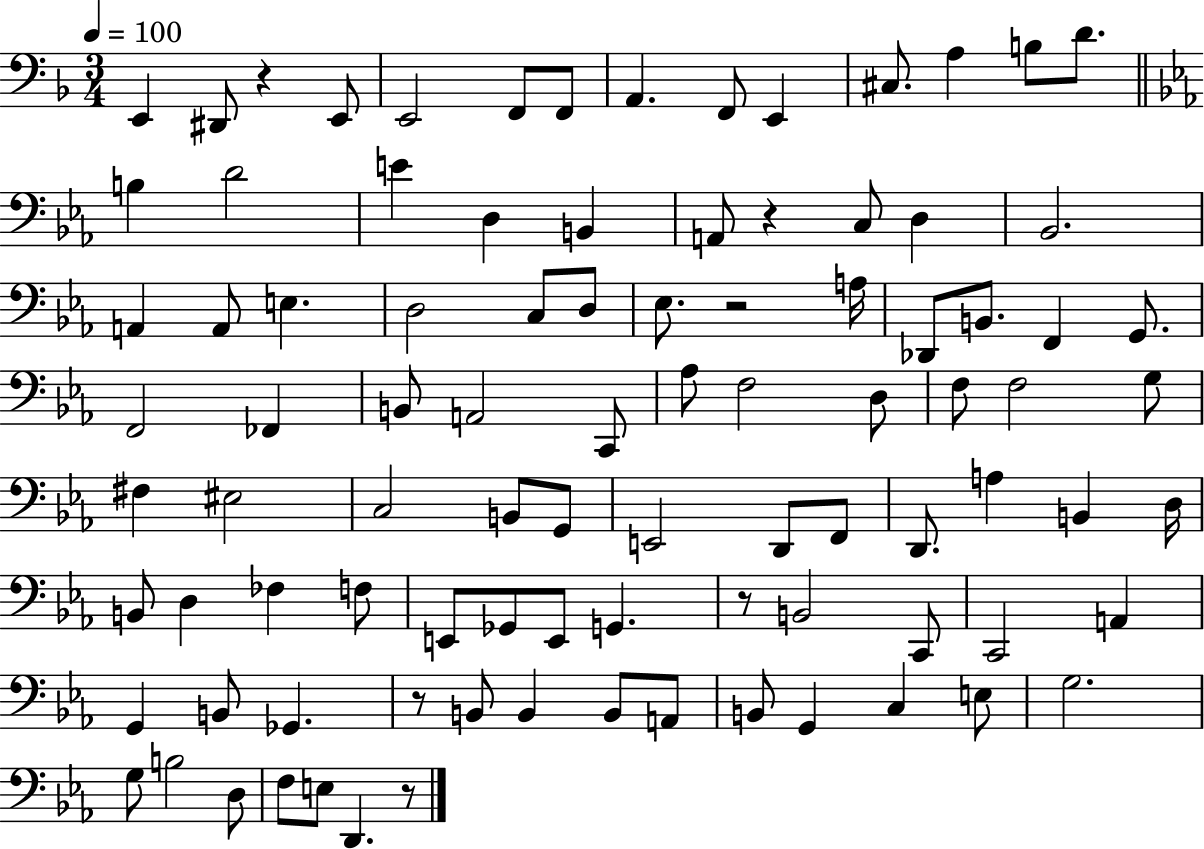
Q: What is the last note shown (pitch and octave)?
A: D2